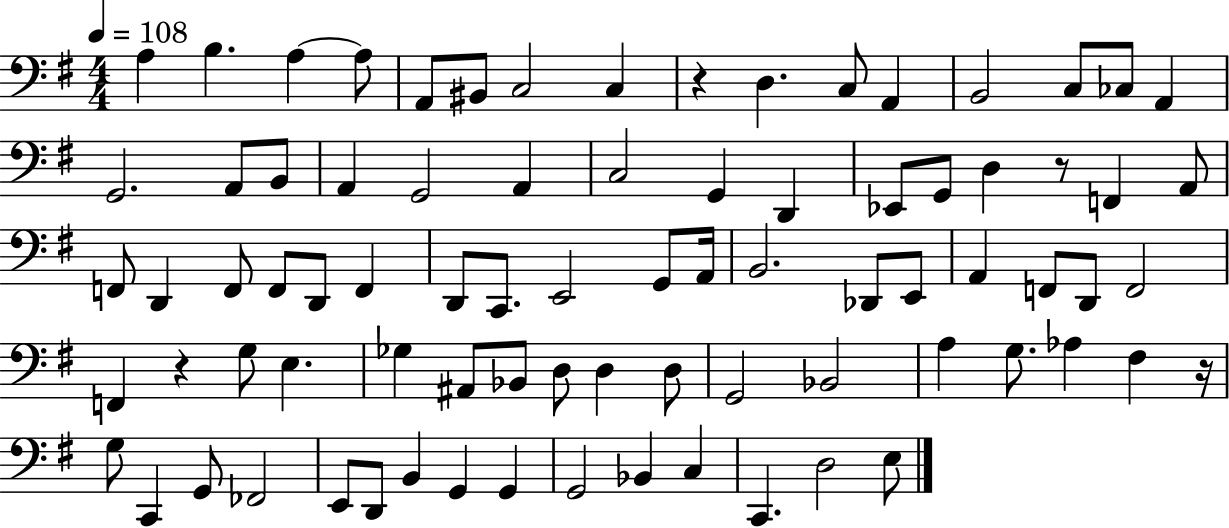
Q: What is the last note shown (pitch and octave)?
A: E3